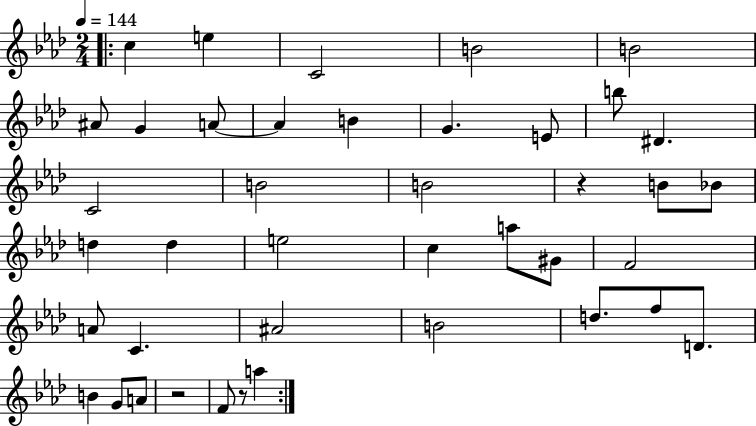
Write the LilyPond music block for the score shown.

{
  \clef treble
  \numericTimeSignature
  \time 2/4
  \key aes \major
  \tempo 4 = 144
  \repeat volta 2 { \bar ".|:" c''4 e''4 | c'2 | b'2 | b'2 | \break ais'8 g'4 a'8~ | a'4 b'4 | g'4. e'8 | b''8 dis'4. | \break c'2 | b'2 | b'2 | r4 b'8 bes'8 | \break d''4 d''4 | e''2 | c''4 a''8 gis'8 | f'2 | \break a'8 c'4. | ais'2 | b'2 | d''8. f''8 d'8. | \break b'4 g'8 a'8 | r2 | f'8 r8 a''4 | }
}